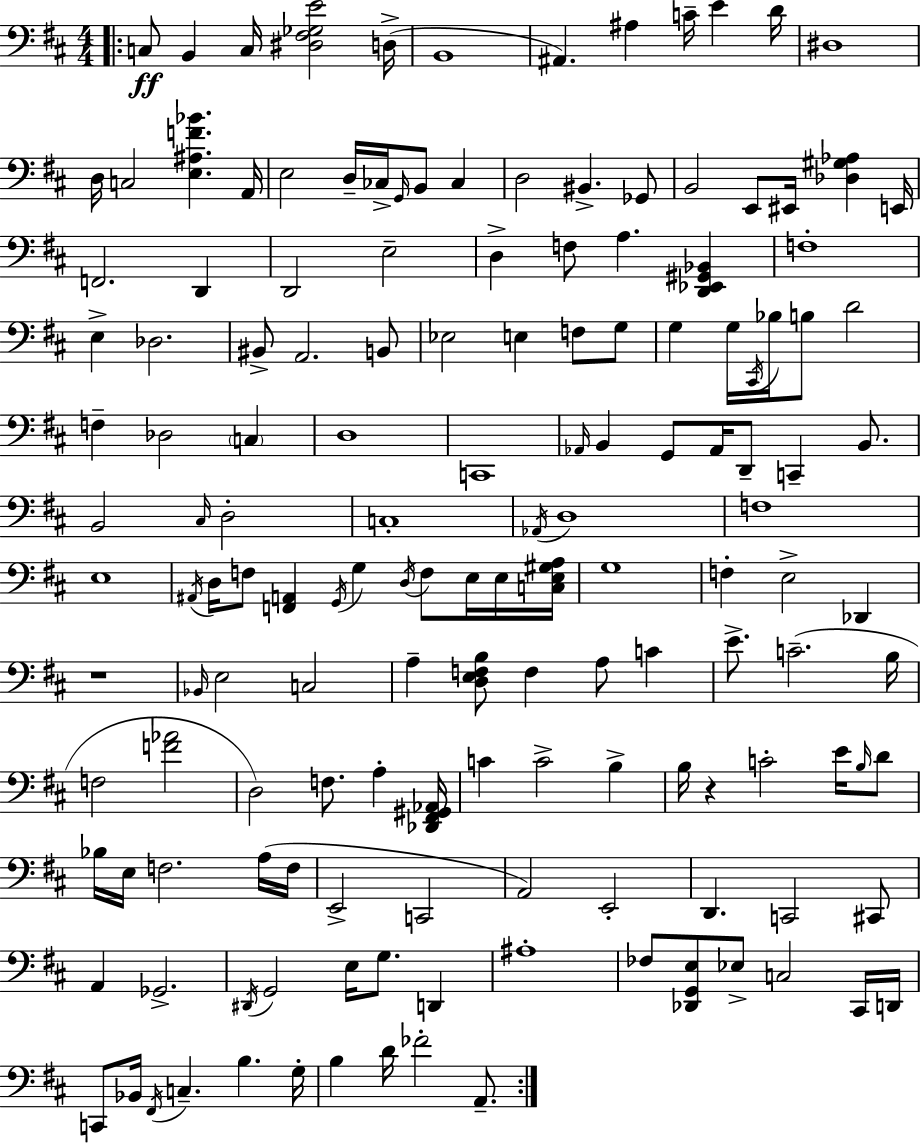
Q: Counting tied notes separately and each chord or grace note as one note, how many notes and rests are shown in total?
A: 152